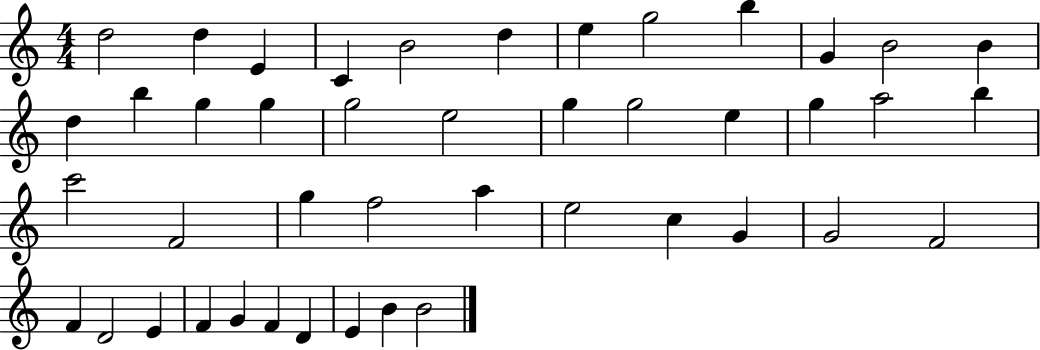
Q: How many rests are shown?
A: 0